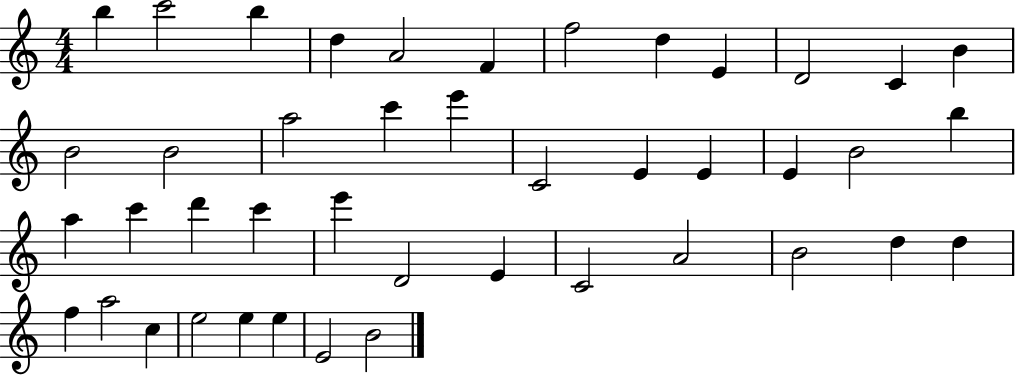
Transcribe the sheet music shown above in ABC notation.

X:1
T:
M:4/4
L:1/8
K:C
b2 c'4 b2 | d2 A4 F2 | f4 d2 E2 | D4 C2 B2 |
B4 B4 | a4 c'2 e'2 | C4 E2 E2 | E2 B4 b2 |
a2 c'2 d'2 c'2 | e'2 D4 E2 | C4 A4 | B4 d2 d2 |
f2 a4 c2 | e4 e2 e2 | E4 B4 |]